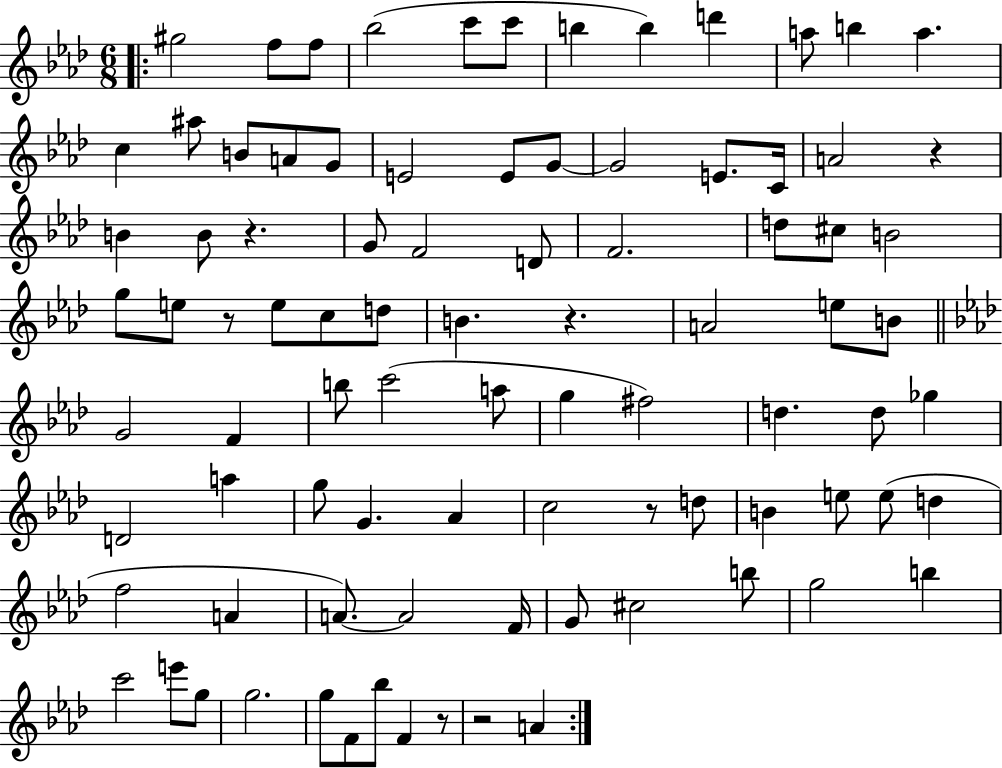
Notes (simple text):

G#5/h F5/e F5/e Bb5/h C6/e C6/e B5/q B5/q D6/q A5/e B5/q A5/q. C5/q A#5/e B4/e A4/e G4/e E4/h E4/e G4/e G4/h E4/e. C4/s A4/h R/q B4/q B4/e R/q. G4/e F4/h D4/e F4/h. D5/e C#5/e B4/h G5/e E5/e R/e E5/e C5/e D5/e B4/q. R/q. A4/h E5/e B4/e G4/h F4/q B5/e C6/h A5/e G5/q F#5/h D5/q. D5/e Gb5/q D4/h A5/q G5/e G4/q. Ab4/q C5/h R/e D5/e B4/q E5/e E5/e D5/q F5/h A4/q A4/e. A4/h F4/s G4/e C#5/h B5/e G5/h B5/q C6/h E6/e G5/e G5/h. G5/e F4/e Bb5/e F4/q R/e R/h A4/q